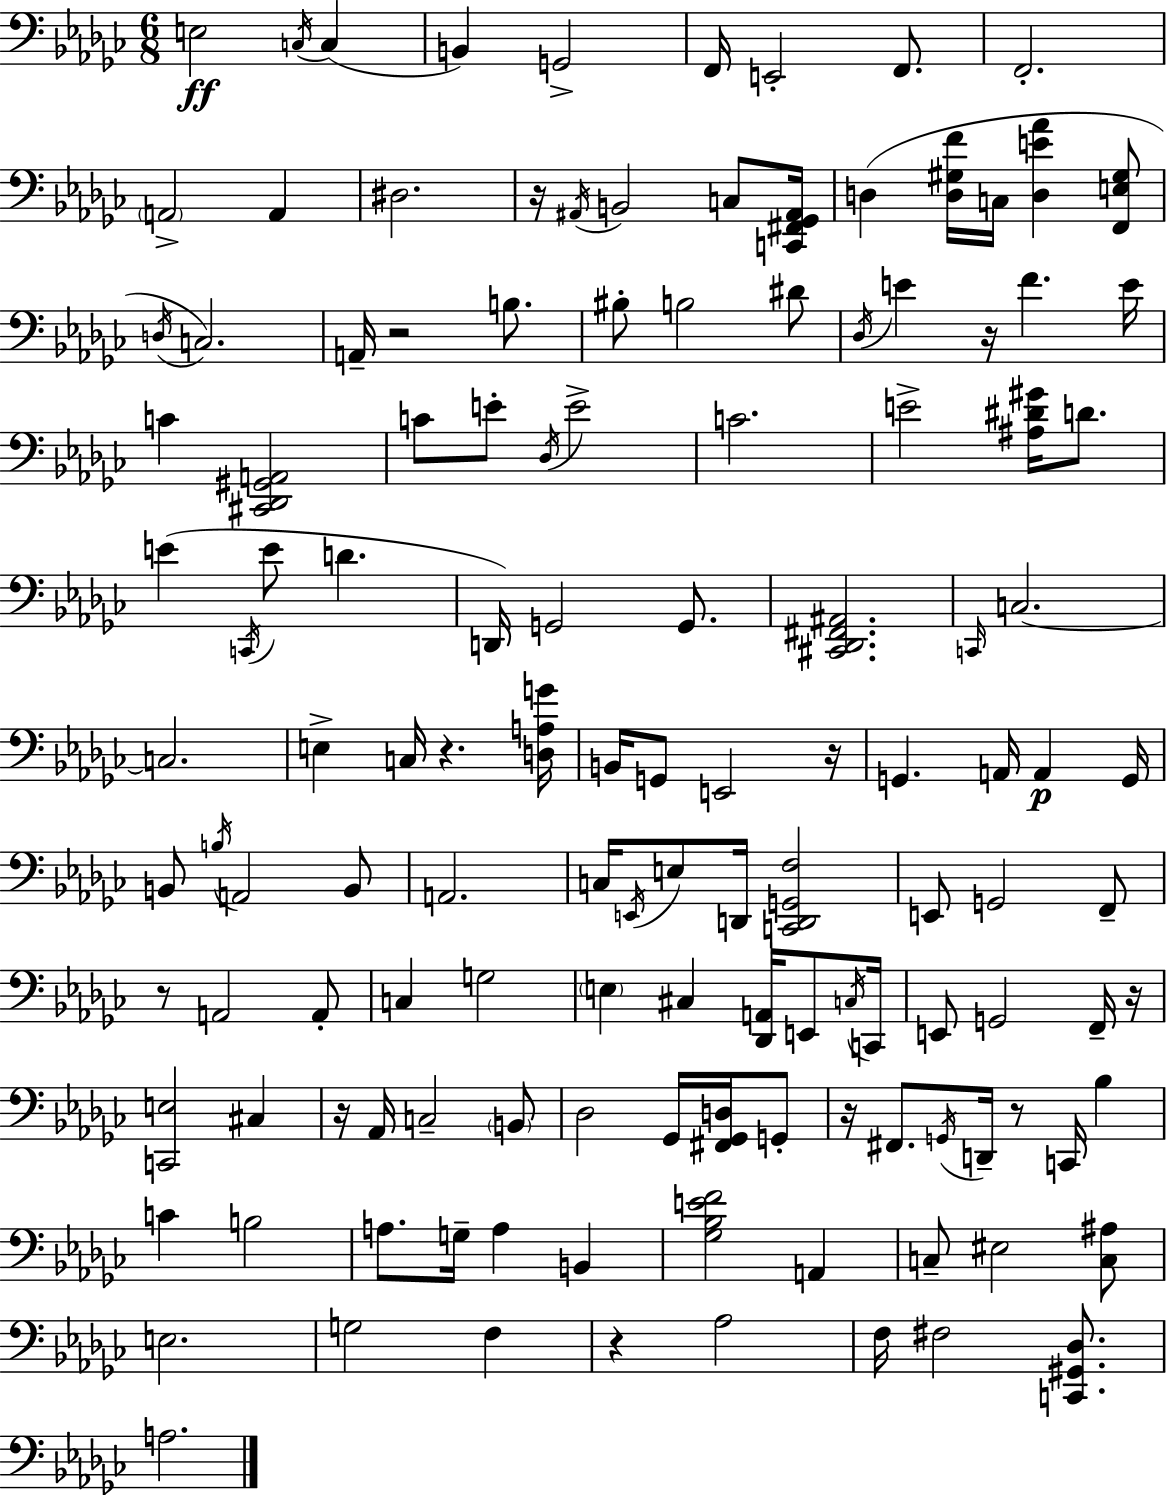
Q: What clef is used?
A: bass